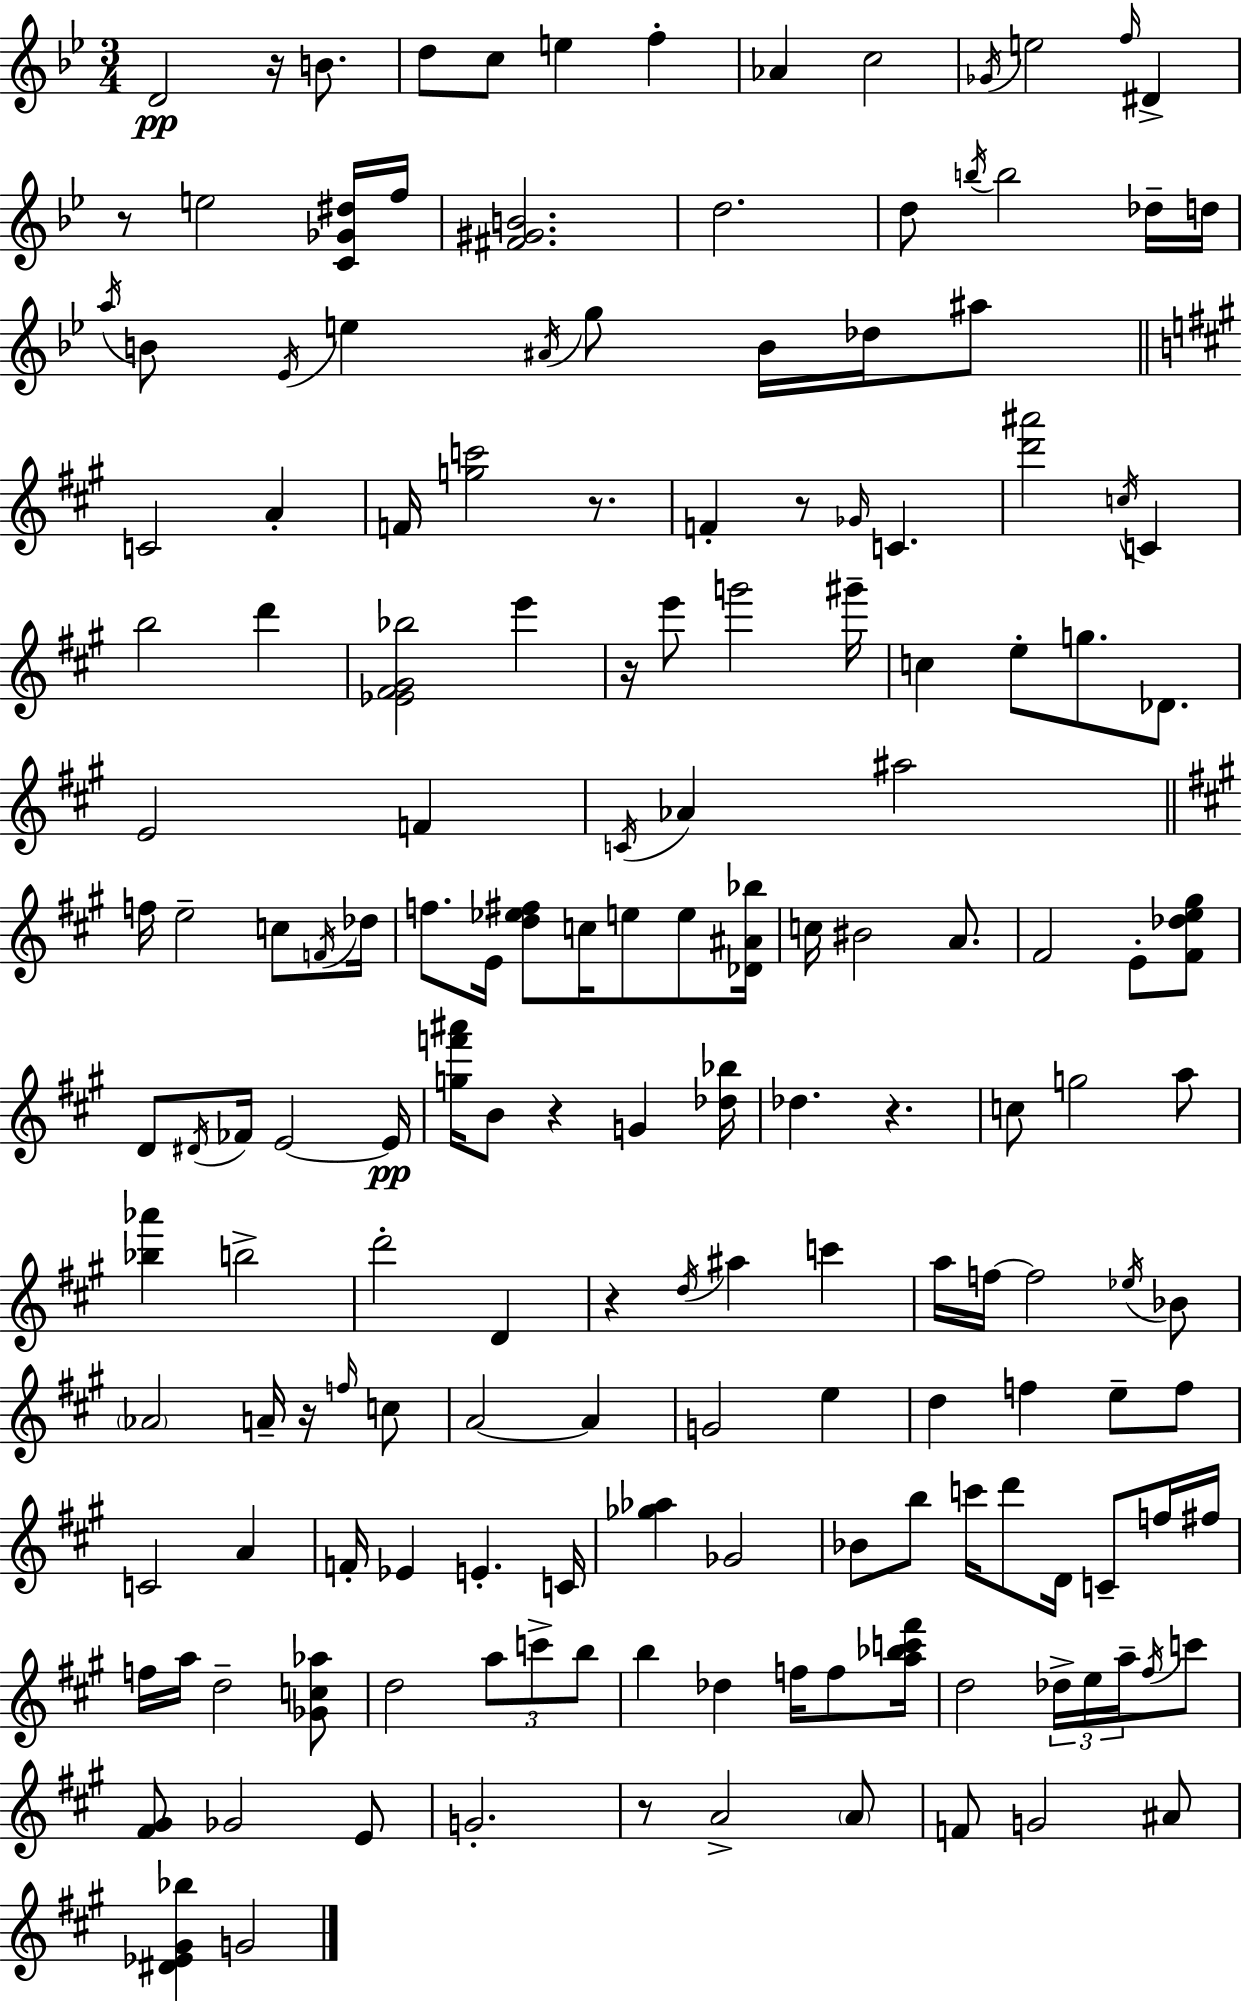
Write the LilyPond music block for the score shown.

{
  \clef treble
  \numericTimeSignature
  \time 3/4
  \key g \minor
  d'2\pp r16 b'8. | d''8 c''8 e''4 f''4-. | aes'4 c''2 | \acciaccatura { ges'16 } e''2 \grace { f''16 } dis'4-> | \break r8 e''2 <c' ges' dis''>16 f''16 | <fis' gis' b'>2. | d''2. | d''8 \acciaccatura { b''16 } b''2 des''16-- d''16 | \break \acciaccatura { a''16 } b'8 \acciaccatura { ees'16 } e''4 \acciaccatura { ais'16 } g''8 b'16 des''16 ais''8 | \bar "||" \break \key a \major c'2 a'4-. | f'16 <g'' c'''>2 r8. | f'4-. r8 \grace { ges'16 } c'4. | <d''' ais'''>2 \acciaccatura { c''16 } c'4 | \break b''2 d'''4 | <ees' fis' gis' bes''>2 e'''4 | r16 e'''8 g'''2 gis'''16-- | c''4 e''8-. g''8. des'8. | \break e'2 f'4 | \acciaccatura { c'16 } aes'4 ais''2 | \bar "||" \break \key a \major f''16 e''2-- c''8 \acciaccatura { f'16 } des''16 | f''8. e'16 <d'' ees'' fis''>8 c''16 e''8 e''8 <des' ais' bes''>16 | c''16 bis'2 a'8. | fis'2 e'8-. <fis' des'' e'' gis''>8 | \break d'8 \acciaccatura { dis'16 } fes'16 e'2~ e'16\pp | <g'' f''' ais'''>16 b'8 r4 g'4 <des'' bes''>16 | des''4. r4. | c''8 g''2 a''8 | \break <bes'' aes'''>4 b''2-> | d'''2-. d'4 | r4 \acciaccatura { d''16 } ais''4 c'''4 | a''16 f''16~ f''2 \acciaccatura { ees''16 } bes'8 | \break \parenthesize aes'2 a'16-- r16 \grace { f''16 } c''8 | a'2~ a'4 | g'2 e''4 | d''4 f''4 e''8-- f''8 | \break c'2 a'4 | f'16-. ees'4 e'4.-. c'16 | <ges'' aes''>4 ges'2 | bes'8 b''8 c'''16 d'''8 d'16 c'8-- f''16 fis''16 | \break f''16 a''16 d''2-- <ges' c'' aes''>8 | d''2 \tuplet 3/2 { a''8 c'''8-> b''8 } | b''4 des''4 f''16 f''8 <a'' bes'' c''' fis'''>16 | d''2 \tuplet 3/2 { des''16-> e''16 a''16-- } \acciaccatura { fis''16 } c'''8 | \break <fis' gis'>8 ges'2 e'8 | g'2.-. | r8 a'2-> \parenthesize a'8 | f'8 g'2 ais'8 | \break <dis' ees' gis' bes''>4 g'2 | \bar "|."
}